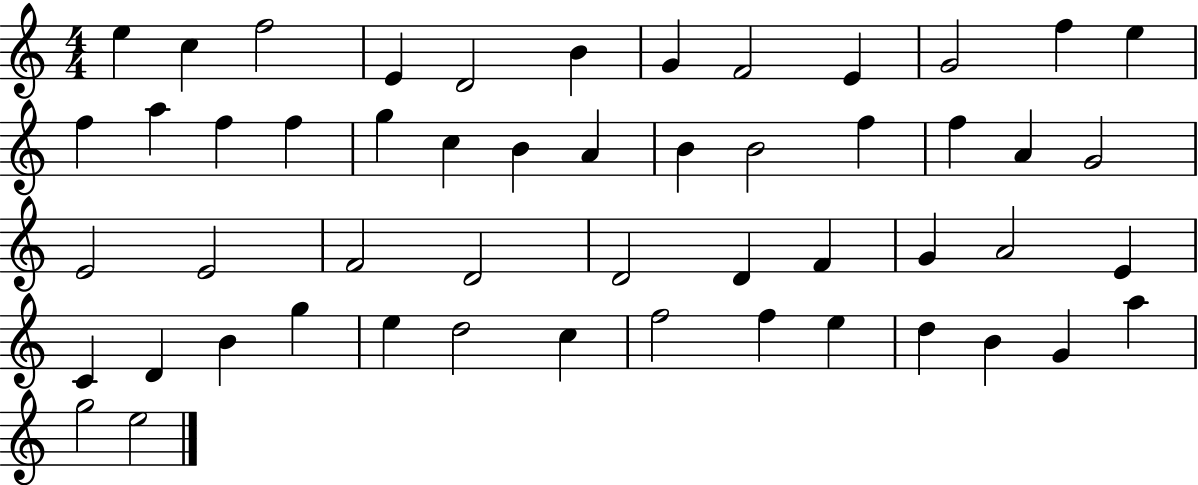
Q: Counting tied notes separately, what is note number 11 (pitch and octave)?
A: F5